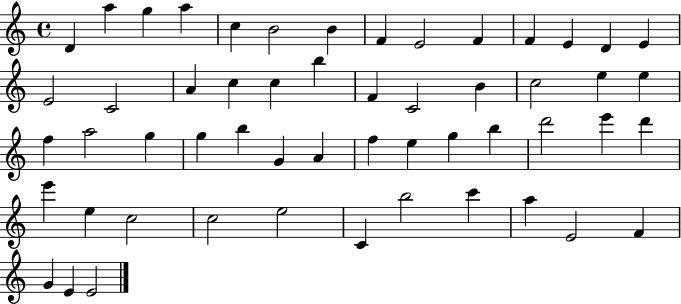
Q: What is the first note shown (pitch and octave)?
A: D4